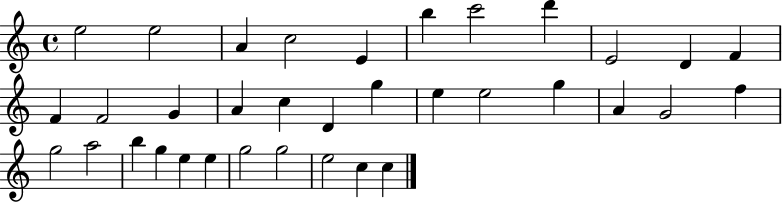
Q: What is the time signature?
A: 4/4